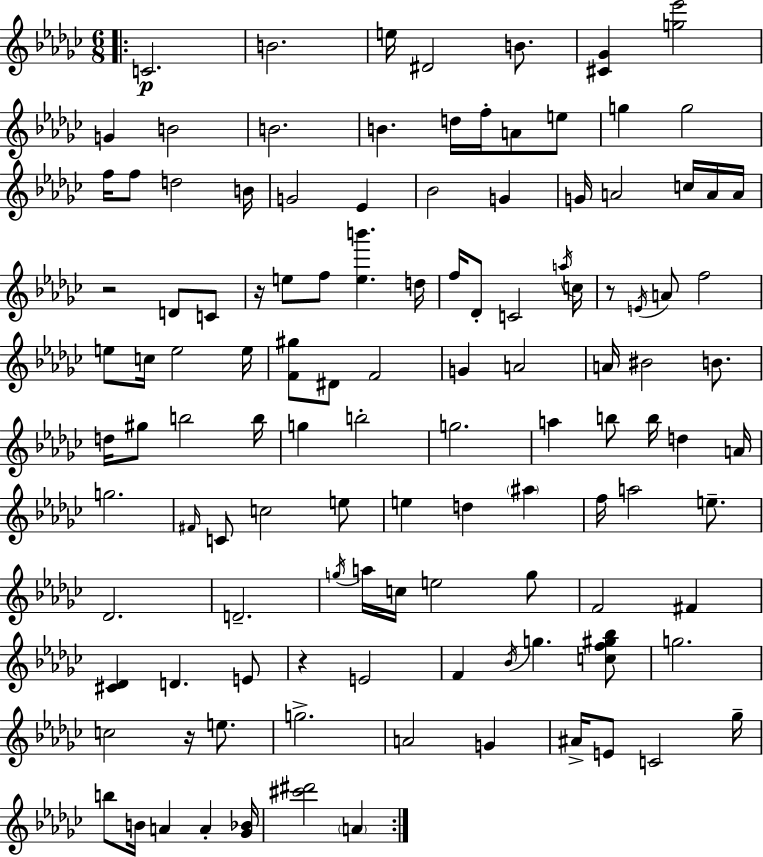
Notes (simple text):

C4/h. B4/h. E5/s D#4/h B4/e. [C#4,Gb4]/q [G5,Eb6]/h G4/q B4/h B4/h. B4/q. D5/s F5/s A4/e E5/e G5/q G5/h F5/s F5/e D5/h B4/s G4/h Eb4/q Bb4/h G4/q G4/s A4/h C5/s A4/s A4/s R/h D4/e C4/e R/s E5/e F5/e [E5,B6]/q. D5/s F5/s Db4/e C4/h {A5/s} C5/s R/e {E4/s} A4/e F5/h E5/e C5/s E5/h E5/s [F4,G#5]/e D#4/e F4/h G4/q A4/h A4/s B#4/h B4/e. D5/s G#5/e B5/h B5/s G5/q B5/h G5/h. A5/q B5/e B5/s D5/q A4/s G5/h. {F#4/s} C4/e C5/h E5/e E5/q D5/q A#5/q F5/s A5/h E5/e. Db4/h. D4/h. {G5/s} A5/s C5/s E5/h G5/e F4/h F#4/q [C#4,Db4]/q D4/q. E4/e R/q E4/h F4/q {Bb4/s} G5/q. [C5,F5,G#5,Bb5]/e G5/h. C5/h R/s E5/e. G5/h. A4/h G4/q A#4/s E4/e C4/h Gb5/s B5/e B4/s A4/q A4/q [Gb4,Bb4]/s [C#6,D#6]/h A4/q